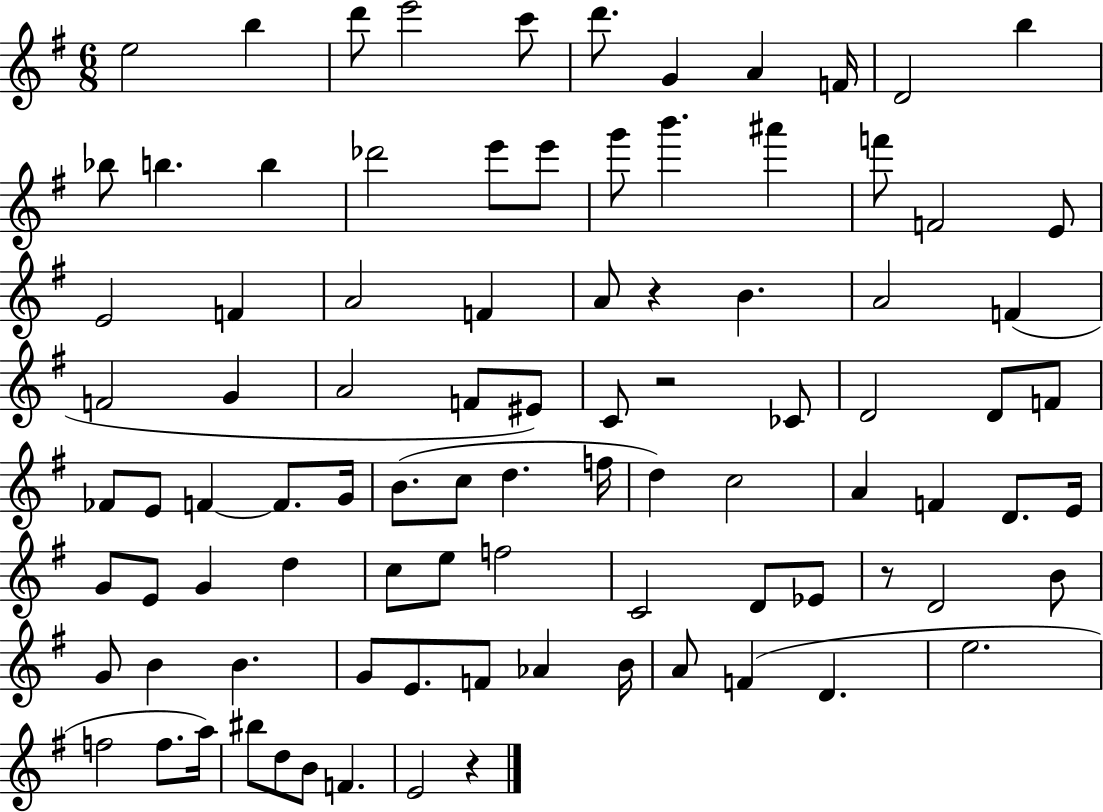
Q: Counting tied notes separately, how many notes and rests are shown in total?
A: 92